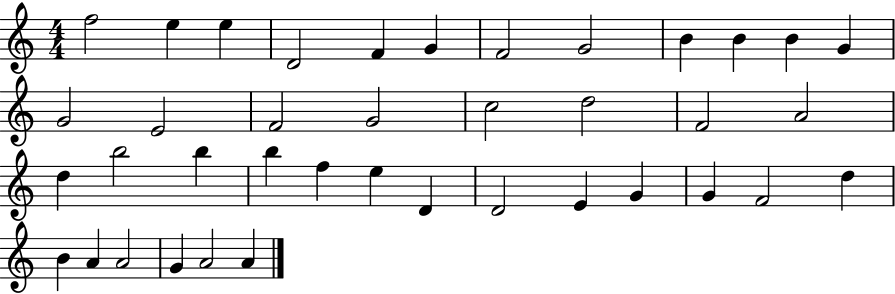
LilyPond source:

{
  \clef treble
  \numericTimeSignature
  \time 4/4
  \key c \major
  f''2 e''4 e''4 | d'2 f'4 g'4 | f'2 g'2 | b'4 b'4 b'4 g'4 | \break g'2 e'2 | f'2 g'2 | c''2 d''2 | f'2 a'2 | \break d''4 b''2 b''4 | b''4 f''4 e''4 d'4 | d'2 e'4 g'4 | g'4 f'2 d''4 | \break b'4 a'4 a'2 | g'4 a'2 a'4 | \bar "|."
}